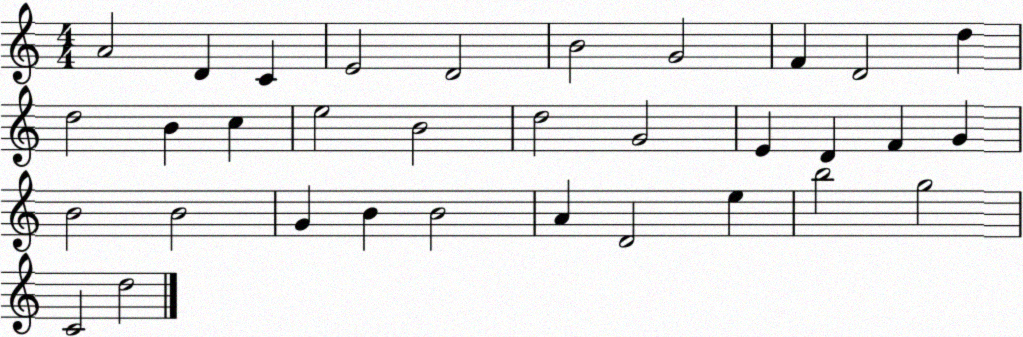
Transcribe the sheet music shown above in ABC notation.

X:1
T:
M:4/4
L:1/8
K:C
A4 D2 C2 | E4 D4 | B4 G4 | F2 D4 d2 |
d4 B2 c2 | e4 B4 | d4 G4 | E2 D2 F2 G2 |
B4 B4 | G2 B2 B4 | A2 D4 e2 | b4 g4 |
C4 d4 |]